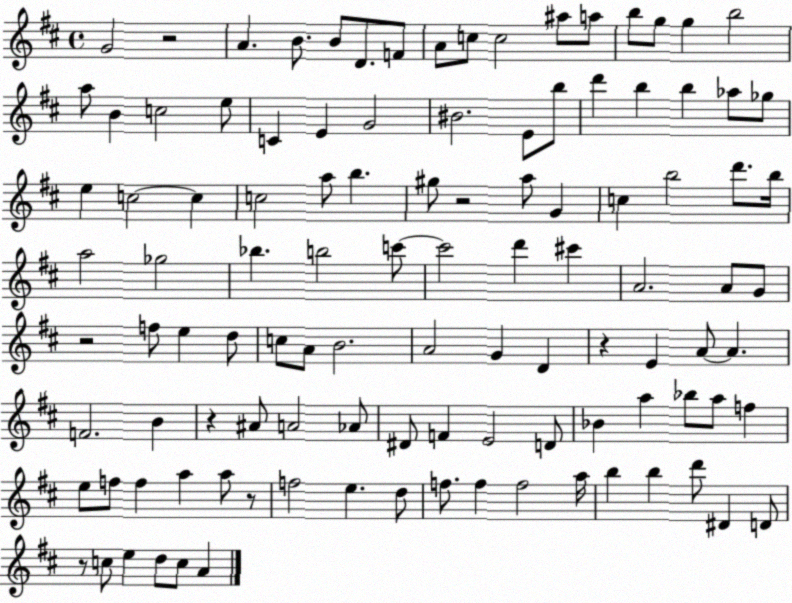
X:1
T:
M:C
L:1/8
K:D
G4 z4 | A3 B3/2 B D3/2 =F | A =c =c4 ^a =a | b g g2 b4 |
a B2 =c4 e | =C2 E2 G4 | ^B6 E =b | d'2 b2 b2 _a _g |
e2 =c4- =c2 | =c4 a b3 | ^g z4 a =G2 | =c2 b4 d'3/2 b/2 |
a4 _g4 | _b3 =b4 =c'- | =c'4 d'2 ^c'2 | A6 A G |
z4 =f e2 d | =c A B6 | A4 G2 D2 | z2 E2 A- A3 |
=F6 B2 | z2 ^A =A4 _A | ^D =F2 E4 =D | _B2 a2 _b a =f2 |
e =f =f2 a2 a z | =f4 e3 d | =f3/2 =f2 =f4 a/2 | b2 b2 d' ^D2 =D |
z =c e2 d =c A2 |]